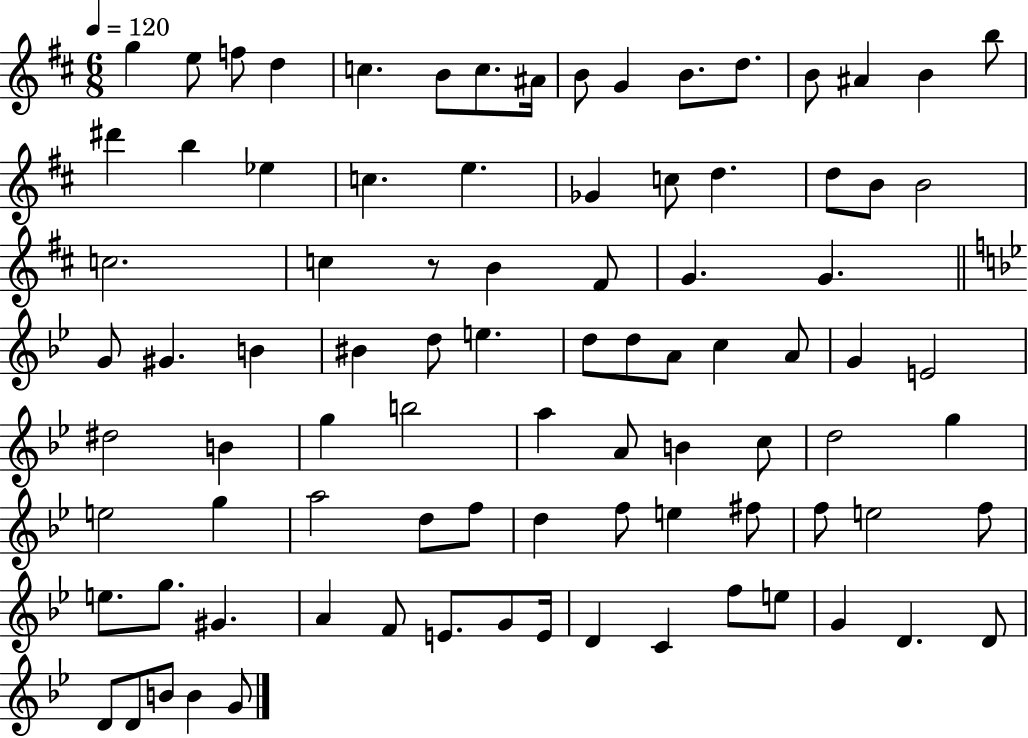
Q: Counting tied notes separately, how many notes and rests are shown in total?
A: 89